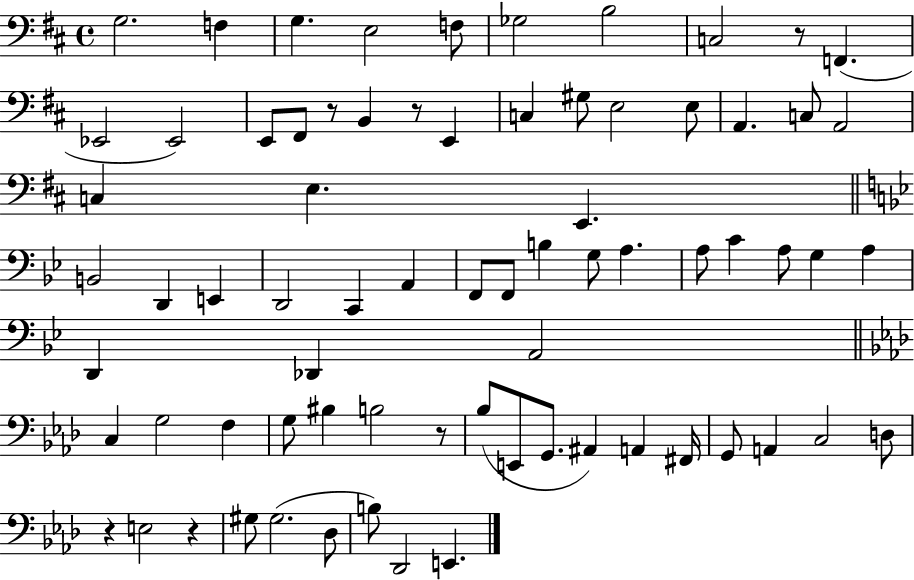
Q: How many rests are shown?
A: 6